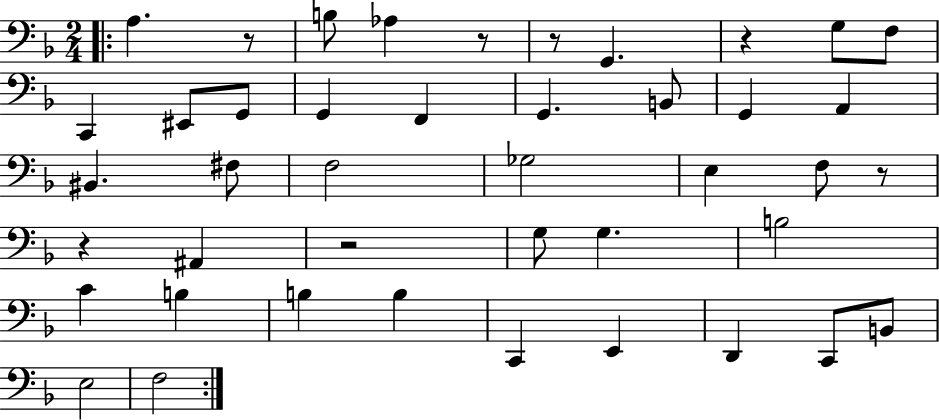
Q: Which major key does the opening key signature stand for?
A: F major